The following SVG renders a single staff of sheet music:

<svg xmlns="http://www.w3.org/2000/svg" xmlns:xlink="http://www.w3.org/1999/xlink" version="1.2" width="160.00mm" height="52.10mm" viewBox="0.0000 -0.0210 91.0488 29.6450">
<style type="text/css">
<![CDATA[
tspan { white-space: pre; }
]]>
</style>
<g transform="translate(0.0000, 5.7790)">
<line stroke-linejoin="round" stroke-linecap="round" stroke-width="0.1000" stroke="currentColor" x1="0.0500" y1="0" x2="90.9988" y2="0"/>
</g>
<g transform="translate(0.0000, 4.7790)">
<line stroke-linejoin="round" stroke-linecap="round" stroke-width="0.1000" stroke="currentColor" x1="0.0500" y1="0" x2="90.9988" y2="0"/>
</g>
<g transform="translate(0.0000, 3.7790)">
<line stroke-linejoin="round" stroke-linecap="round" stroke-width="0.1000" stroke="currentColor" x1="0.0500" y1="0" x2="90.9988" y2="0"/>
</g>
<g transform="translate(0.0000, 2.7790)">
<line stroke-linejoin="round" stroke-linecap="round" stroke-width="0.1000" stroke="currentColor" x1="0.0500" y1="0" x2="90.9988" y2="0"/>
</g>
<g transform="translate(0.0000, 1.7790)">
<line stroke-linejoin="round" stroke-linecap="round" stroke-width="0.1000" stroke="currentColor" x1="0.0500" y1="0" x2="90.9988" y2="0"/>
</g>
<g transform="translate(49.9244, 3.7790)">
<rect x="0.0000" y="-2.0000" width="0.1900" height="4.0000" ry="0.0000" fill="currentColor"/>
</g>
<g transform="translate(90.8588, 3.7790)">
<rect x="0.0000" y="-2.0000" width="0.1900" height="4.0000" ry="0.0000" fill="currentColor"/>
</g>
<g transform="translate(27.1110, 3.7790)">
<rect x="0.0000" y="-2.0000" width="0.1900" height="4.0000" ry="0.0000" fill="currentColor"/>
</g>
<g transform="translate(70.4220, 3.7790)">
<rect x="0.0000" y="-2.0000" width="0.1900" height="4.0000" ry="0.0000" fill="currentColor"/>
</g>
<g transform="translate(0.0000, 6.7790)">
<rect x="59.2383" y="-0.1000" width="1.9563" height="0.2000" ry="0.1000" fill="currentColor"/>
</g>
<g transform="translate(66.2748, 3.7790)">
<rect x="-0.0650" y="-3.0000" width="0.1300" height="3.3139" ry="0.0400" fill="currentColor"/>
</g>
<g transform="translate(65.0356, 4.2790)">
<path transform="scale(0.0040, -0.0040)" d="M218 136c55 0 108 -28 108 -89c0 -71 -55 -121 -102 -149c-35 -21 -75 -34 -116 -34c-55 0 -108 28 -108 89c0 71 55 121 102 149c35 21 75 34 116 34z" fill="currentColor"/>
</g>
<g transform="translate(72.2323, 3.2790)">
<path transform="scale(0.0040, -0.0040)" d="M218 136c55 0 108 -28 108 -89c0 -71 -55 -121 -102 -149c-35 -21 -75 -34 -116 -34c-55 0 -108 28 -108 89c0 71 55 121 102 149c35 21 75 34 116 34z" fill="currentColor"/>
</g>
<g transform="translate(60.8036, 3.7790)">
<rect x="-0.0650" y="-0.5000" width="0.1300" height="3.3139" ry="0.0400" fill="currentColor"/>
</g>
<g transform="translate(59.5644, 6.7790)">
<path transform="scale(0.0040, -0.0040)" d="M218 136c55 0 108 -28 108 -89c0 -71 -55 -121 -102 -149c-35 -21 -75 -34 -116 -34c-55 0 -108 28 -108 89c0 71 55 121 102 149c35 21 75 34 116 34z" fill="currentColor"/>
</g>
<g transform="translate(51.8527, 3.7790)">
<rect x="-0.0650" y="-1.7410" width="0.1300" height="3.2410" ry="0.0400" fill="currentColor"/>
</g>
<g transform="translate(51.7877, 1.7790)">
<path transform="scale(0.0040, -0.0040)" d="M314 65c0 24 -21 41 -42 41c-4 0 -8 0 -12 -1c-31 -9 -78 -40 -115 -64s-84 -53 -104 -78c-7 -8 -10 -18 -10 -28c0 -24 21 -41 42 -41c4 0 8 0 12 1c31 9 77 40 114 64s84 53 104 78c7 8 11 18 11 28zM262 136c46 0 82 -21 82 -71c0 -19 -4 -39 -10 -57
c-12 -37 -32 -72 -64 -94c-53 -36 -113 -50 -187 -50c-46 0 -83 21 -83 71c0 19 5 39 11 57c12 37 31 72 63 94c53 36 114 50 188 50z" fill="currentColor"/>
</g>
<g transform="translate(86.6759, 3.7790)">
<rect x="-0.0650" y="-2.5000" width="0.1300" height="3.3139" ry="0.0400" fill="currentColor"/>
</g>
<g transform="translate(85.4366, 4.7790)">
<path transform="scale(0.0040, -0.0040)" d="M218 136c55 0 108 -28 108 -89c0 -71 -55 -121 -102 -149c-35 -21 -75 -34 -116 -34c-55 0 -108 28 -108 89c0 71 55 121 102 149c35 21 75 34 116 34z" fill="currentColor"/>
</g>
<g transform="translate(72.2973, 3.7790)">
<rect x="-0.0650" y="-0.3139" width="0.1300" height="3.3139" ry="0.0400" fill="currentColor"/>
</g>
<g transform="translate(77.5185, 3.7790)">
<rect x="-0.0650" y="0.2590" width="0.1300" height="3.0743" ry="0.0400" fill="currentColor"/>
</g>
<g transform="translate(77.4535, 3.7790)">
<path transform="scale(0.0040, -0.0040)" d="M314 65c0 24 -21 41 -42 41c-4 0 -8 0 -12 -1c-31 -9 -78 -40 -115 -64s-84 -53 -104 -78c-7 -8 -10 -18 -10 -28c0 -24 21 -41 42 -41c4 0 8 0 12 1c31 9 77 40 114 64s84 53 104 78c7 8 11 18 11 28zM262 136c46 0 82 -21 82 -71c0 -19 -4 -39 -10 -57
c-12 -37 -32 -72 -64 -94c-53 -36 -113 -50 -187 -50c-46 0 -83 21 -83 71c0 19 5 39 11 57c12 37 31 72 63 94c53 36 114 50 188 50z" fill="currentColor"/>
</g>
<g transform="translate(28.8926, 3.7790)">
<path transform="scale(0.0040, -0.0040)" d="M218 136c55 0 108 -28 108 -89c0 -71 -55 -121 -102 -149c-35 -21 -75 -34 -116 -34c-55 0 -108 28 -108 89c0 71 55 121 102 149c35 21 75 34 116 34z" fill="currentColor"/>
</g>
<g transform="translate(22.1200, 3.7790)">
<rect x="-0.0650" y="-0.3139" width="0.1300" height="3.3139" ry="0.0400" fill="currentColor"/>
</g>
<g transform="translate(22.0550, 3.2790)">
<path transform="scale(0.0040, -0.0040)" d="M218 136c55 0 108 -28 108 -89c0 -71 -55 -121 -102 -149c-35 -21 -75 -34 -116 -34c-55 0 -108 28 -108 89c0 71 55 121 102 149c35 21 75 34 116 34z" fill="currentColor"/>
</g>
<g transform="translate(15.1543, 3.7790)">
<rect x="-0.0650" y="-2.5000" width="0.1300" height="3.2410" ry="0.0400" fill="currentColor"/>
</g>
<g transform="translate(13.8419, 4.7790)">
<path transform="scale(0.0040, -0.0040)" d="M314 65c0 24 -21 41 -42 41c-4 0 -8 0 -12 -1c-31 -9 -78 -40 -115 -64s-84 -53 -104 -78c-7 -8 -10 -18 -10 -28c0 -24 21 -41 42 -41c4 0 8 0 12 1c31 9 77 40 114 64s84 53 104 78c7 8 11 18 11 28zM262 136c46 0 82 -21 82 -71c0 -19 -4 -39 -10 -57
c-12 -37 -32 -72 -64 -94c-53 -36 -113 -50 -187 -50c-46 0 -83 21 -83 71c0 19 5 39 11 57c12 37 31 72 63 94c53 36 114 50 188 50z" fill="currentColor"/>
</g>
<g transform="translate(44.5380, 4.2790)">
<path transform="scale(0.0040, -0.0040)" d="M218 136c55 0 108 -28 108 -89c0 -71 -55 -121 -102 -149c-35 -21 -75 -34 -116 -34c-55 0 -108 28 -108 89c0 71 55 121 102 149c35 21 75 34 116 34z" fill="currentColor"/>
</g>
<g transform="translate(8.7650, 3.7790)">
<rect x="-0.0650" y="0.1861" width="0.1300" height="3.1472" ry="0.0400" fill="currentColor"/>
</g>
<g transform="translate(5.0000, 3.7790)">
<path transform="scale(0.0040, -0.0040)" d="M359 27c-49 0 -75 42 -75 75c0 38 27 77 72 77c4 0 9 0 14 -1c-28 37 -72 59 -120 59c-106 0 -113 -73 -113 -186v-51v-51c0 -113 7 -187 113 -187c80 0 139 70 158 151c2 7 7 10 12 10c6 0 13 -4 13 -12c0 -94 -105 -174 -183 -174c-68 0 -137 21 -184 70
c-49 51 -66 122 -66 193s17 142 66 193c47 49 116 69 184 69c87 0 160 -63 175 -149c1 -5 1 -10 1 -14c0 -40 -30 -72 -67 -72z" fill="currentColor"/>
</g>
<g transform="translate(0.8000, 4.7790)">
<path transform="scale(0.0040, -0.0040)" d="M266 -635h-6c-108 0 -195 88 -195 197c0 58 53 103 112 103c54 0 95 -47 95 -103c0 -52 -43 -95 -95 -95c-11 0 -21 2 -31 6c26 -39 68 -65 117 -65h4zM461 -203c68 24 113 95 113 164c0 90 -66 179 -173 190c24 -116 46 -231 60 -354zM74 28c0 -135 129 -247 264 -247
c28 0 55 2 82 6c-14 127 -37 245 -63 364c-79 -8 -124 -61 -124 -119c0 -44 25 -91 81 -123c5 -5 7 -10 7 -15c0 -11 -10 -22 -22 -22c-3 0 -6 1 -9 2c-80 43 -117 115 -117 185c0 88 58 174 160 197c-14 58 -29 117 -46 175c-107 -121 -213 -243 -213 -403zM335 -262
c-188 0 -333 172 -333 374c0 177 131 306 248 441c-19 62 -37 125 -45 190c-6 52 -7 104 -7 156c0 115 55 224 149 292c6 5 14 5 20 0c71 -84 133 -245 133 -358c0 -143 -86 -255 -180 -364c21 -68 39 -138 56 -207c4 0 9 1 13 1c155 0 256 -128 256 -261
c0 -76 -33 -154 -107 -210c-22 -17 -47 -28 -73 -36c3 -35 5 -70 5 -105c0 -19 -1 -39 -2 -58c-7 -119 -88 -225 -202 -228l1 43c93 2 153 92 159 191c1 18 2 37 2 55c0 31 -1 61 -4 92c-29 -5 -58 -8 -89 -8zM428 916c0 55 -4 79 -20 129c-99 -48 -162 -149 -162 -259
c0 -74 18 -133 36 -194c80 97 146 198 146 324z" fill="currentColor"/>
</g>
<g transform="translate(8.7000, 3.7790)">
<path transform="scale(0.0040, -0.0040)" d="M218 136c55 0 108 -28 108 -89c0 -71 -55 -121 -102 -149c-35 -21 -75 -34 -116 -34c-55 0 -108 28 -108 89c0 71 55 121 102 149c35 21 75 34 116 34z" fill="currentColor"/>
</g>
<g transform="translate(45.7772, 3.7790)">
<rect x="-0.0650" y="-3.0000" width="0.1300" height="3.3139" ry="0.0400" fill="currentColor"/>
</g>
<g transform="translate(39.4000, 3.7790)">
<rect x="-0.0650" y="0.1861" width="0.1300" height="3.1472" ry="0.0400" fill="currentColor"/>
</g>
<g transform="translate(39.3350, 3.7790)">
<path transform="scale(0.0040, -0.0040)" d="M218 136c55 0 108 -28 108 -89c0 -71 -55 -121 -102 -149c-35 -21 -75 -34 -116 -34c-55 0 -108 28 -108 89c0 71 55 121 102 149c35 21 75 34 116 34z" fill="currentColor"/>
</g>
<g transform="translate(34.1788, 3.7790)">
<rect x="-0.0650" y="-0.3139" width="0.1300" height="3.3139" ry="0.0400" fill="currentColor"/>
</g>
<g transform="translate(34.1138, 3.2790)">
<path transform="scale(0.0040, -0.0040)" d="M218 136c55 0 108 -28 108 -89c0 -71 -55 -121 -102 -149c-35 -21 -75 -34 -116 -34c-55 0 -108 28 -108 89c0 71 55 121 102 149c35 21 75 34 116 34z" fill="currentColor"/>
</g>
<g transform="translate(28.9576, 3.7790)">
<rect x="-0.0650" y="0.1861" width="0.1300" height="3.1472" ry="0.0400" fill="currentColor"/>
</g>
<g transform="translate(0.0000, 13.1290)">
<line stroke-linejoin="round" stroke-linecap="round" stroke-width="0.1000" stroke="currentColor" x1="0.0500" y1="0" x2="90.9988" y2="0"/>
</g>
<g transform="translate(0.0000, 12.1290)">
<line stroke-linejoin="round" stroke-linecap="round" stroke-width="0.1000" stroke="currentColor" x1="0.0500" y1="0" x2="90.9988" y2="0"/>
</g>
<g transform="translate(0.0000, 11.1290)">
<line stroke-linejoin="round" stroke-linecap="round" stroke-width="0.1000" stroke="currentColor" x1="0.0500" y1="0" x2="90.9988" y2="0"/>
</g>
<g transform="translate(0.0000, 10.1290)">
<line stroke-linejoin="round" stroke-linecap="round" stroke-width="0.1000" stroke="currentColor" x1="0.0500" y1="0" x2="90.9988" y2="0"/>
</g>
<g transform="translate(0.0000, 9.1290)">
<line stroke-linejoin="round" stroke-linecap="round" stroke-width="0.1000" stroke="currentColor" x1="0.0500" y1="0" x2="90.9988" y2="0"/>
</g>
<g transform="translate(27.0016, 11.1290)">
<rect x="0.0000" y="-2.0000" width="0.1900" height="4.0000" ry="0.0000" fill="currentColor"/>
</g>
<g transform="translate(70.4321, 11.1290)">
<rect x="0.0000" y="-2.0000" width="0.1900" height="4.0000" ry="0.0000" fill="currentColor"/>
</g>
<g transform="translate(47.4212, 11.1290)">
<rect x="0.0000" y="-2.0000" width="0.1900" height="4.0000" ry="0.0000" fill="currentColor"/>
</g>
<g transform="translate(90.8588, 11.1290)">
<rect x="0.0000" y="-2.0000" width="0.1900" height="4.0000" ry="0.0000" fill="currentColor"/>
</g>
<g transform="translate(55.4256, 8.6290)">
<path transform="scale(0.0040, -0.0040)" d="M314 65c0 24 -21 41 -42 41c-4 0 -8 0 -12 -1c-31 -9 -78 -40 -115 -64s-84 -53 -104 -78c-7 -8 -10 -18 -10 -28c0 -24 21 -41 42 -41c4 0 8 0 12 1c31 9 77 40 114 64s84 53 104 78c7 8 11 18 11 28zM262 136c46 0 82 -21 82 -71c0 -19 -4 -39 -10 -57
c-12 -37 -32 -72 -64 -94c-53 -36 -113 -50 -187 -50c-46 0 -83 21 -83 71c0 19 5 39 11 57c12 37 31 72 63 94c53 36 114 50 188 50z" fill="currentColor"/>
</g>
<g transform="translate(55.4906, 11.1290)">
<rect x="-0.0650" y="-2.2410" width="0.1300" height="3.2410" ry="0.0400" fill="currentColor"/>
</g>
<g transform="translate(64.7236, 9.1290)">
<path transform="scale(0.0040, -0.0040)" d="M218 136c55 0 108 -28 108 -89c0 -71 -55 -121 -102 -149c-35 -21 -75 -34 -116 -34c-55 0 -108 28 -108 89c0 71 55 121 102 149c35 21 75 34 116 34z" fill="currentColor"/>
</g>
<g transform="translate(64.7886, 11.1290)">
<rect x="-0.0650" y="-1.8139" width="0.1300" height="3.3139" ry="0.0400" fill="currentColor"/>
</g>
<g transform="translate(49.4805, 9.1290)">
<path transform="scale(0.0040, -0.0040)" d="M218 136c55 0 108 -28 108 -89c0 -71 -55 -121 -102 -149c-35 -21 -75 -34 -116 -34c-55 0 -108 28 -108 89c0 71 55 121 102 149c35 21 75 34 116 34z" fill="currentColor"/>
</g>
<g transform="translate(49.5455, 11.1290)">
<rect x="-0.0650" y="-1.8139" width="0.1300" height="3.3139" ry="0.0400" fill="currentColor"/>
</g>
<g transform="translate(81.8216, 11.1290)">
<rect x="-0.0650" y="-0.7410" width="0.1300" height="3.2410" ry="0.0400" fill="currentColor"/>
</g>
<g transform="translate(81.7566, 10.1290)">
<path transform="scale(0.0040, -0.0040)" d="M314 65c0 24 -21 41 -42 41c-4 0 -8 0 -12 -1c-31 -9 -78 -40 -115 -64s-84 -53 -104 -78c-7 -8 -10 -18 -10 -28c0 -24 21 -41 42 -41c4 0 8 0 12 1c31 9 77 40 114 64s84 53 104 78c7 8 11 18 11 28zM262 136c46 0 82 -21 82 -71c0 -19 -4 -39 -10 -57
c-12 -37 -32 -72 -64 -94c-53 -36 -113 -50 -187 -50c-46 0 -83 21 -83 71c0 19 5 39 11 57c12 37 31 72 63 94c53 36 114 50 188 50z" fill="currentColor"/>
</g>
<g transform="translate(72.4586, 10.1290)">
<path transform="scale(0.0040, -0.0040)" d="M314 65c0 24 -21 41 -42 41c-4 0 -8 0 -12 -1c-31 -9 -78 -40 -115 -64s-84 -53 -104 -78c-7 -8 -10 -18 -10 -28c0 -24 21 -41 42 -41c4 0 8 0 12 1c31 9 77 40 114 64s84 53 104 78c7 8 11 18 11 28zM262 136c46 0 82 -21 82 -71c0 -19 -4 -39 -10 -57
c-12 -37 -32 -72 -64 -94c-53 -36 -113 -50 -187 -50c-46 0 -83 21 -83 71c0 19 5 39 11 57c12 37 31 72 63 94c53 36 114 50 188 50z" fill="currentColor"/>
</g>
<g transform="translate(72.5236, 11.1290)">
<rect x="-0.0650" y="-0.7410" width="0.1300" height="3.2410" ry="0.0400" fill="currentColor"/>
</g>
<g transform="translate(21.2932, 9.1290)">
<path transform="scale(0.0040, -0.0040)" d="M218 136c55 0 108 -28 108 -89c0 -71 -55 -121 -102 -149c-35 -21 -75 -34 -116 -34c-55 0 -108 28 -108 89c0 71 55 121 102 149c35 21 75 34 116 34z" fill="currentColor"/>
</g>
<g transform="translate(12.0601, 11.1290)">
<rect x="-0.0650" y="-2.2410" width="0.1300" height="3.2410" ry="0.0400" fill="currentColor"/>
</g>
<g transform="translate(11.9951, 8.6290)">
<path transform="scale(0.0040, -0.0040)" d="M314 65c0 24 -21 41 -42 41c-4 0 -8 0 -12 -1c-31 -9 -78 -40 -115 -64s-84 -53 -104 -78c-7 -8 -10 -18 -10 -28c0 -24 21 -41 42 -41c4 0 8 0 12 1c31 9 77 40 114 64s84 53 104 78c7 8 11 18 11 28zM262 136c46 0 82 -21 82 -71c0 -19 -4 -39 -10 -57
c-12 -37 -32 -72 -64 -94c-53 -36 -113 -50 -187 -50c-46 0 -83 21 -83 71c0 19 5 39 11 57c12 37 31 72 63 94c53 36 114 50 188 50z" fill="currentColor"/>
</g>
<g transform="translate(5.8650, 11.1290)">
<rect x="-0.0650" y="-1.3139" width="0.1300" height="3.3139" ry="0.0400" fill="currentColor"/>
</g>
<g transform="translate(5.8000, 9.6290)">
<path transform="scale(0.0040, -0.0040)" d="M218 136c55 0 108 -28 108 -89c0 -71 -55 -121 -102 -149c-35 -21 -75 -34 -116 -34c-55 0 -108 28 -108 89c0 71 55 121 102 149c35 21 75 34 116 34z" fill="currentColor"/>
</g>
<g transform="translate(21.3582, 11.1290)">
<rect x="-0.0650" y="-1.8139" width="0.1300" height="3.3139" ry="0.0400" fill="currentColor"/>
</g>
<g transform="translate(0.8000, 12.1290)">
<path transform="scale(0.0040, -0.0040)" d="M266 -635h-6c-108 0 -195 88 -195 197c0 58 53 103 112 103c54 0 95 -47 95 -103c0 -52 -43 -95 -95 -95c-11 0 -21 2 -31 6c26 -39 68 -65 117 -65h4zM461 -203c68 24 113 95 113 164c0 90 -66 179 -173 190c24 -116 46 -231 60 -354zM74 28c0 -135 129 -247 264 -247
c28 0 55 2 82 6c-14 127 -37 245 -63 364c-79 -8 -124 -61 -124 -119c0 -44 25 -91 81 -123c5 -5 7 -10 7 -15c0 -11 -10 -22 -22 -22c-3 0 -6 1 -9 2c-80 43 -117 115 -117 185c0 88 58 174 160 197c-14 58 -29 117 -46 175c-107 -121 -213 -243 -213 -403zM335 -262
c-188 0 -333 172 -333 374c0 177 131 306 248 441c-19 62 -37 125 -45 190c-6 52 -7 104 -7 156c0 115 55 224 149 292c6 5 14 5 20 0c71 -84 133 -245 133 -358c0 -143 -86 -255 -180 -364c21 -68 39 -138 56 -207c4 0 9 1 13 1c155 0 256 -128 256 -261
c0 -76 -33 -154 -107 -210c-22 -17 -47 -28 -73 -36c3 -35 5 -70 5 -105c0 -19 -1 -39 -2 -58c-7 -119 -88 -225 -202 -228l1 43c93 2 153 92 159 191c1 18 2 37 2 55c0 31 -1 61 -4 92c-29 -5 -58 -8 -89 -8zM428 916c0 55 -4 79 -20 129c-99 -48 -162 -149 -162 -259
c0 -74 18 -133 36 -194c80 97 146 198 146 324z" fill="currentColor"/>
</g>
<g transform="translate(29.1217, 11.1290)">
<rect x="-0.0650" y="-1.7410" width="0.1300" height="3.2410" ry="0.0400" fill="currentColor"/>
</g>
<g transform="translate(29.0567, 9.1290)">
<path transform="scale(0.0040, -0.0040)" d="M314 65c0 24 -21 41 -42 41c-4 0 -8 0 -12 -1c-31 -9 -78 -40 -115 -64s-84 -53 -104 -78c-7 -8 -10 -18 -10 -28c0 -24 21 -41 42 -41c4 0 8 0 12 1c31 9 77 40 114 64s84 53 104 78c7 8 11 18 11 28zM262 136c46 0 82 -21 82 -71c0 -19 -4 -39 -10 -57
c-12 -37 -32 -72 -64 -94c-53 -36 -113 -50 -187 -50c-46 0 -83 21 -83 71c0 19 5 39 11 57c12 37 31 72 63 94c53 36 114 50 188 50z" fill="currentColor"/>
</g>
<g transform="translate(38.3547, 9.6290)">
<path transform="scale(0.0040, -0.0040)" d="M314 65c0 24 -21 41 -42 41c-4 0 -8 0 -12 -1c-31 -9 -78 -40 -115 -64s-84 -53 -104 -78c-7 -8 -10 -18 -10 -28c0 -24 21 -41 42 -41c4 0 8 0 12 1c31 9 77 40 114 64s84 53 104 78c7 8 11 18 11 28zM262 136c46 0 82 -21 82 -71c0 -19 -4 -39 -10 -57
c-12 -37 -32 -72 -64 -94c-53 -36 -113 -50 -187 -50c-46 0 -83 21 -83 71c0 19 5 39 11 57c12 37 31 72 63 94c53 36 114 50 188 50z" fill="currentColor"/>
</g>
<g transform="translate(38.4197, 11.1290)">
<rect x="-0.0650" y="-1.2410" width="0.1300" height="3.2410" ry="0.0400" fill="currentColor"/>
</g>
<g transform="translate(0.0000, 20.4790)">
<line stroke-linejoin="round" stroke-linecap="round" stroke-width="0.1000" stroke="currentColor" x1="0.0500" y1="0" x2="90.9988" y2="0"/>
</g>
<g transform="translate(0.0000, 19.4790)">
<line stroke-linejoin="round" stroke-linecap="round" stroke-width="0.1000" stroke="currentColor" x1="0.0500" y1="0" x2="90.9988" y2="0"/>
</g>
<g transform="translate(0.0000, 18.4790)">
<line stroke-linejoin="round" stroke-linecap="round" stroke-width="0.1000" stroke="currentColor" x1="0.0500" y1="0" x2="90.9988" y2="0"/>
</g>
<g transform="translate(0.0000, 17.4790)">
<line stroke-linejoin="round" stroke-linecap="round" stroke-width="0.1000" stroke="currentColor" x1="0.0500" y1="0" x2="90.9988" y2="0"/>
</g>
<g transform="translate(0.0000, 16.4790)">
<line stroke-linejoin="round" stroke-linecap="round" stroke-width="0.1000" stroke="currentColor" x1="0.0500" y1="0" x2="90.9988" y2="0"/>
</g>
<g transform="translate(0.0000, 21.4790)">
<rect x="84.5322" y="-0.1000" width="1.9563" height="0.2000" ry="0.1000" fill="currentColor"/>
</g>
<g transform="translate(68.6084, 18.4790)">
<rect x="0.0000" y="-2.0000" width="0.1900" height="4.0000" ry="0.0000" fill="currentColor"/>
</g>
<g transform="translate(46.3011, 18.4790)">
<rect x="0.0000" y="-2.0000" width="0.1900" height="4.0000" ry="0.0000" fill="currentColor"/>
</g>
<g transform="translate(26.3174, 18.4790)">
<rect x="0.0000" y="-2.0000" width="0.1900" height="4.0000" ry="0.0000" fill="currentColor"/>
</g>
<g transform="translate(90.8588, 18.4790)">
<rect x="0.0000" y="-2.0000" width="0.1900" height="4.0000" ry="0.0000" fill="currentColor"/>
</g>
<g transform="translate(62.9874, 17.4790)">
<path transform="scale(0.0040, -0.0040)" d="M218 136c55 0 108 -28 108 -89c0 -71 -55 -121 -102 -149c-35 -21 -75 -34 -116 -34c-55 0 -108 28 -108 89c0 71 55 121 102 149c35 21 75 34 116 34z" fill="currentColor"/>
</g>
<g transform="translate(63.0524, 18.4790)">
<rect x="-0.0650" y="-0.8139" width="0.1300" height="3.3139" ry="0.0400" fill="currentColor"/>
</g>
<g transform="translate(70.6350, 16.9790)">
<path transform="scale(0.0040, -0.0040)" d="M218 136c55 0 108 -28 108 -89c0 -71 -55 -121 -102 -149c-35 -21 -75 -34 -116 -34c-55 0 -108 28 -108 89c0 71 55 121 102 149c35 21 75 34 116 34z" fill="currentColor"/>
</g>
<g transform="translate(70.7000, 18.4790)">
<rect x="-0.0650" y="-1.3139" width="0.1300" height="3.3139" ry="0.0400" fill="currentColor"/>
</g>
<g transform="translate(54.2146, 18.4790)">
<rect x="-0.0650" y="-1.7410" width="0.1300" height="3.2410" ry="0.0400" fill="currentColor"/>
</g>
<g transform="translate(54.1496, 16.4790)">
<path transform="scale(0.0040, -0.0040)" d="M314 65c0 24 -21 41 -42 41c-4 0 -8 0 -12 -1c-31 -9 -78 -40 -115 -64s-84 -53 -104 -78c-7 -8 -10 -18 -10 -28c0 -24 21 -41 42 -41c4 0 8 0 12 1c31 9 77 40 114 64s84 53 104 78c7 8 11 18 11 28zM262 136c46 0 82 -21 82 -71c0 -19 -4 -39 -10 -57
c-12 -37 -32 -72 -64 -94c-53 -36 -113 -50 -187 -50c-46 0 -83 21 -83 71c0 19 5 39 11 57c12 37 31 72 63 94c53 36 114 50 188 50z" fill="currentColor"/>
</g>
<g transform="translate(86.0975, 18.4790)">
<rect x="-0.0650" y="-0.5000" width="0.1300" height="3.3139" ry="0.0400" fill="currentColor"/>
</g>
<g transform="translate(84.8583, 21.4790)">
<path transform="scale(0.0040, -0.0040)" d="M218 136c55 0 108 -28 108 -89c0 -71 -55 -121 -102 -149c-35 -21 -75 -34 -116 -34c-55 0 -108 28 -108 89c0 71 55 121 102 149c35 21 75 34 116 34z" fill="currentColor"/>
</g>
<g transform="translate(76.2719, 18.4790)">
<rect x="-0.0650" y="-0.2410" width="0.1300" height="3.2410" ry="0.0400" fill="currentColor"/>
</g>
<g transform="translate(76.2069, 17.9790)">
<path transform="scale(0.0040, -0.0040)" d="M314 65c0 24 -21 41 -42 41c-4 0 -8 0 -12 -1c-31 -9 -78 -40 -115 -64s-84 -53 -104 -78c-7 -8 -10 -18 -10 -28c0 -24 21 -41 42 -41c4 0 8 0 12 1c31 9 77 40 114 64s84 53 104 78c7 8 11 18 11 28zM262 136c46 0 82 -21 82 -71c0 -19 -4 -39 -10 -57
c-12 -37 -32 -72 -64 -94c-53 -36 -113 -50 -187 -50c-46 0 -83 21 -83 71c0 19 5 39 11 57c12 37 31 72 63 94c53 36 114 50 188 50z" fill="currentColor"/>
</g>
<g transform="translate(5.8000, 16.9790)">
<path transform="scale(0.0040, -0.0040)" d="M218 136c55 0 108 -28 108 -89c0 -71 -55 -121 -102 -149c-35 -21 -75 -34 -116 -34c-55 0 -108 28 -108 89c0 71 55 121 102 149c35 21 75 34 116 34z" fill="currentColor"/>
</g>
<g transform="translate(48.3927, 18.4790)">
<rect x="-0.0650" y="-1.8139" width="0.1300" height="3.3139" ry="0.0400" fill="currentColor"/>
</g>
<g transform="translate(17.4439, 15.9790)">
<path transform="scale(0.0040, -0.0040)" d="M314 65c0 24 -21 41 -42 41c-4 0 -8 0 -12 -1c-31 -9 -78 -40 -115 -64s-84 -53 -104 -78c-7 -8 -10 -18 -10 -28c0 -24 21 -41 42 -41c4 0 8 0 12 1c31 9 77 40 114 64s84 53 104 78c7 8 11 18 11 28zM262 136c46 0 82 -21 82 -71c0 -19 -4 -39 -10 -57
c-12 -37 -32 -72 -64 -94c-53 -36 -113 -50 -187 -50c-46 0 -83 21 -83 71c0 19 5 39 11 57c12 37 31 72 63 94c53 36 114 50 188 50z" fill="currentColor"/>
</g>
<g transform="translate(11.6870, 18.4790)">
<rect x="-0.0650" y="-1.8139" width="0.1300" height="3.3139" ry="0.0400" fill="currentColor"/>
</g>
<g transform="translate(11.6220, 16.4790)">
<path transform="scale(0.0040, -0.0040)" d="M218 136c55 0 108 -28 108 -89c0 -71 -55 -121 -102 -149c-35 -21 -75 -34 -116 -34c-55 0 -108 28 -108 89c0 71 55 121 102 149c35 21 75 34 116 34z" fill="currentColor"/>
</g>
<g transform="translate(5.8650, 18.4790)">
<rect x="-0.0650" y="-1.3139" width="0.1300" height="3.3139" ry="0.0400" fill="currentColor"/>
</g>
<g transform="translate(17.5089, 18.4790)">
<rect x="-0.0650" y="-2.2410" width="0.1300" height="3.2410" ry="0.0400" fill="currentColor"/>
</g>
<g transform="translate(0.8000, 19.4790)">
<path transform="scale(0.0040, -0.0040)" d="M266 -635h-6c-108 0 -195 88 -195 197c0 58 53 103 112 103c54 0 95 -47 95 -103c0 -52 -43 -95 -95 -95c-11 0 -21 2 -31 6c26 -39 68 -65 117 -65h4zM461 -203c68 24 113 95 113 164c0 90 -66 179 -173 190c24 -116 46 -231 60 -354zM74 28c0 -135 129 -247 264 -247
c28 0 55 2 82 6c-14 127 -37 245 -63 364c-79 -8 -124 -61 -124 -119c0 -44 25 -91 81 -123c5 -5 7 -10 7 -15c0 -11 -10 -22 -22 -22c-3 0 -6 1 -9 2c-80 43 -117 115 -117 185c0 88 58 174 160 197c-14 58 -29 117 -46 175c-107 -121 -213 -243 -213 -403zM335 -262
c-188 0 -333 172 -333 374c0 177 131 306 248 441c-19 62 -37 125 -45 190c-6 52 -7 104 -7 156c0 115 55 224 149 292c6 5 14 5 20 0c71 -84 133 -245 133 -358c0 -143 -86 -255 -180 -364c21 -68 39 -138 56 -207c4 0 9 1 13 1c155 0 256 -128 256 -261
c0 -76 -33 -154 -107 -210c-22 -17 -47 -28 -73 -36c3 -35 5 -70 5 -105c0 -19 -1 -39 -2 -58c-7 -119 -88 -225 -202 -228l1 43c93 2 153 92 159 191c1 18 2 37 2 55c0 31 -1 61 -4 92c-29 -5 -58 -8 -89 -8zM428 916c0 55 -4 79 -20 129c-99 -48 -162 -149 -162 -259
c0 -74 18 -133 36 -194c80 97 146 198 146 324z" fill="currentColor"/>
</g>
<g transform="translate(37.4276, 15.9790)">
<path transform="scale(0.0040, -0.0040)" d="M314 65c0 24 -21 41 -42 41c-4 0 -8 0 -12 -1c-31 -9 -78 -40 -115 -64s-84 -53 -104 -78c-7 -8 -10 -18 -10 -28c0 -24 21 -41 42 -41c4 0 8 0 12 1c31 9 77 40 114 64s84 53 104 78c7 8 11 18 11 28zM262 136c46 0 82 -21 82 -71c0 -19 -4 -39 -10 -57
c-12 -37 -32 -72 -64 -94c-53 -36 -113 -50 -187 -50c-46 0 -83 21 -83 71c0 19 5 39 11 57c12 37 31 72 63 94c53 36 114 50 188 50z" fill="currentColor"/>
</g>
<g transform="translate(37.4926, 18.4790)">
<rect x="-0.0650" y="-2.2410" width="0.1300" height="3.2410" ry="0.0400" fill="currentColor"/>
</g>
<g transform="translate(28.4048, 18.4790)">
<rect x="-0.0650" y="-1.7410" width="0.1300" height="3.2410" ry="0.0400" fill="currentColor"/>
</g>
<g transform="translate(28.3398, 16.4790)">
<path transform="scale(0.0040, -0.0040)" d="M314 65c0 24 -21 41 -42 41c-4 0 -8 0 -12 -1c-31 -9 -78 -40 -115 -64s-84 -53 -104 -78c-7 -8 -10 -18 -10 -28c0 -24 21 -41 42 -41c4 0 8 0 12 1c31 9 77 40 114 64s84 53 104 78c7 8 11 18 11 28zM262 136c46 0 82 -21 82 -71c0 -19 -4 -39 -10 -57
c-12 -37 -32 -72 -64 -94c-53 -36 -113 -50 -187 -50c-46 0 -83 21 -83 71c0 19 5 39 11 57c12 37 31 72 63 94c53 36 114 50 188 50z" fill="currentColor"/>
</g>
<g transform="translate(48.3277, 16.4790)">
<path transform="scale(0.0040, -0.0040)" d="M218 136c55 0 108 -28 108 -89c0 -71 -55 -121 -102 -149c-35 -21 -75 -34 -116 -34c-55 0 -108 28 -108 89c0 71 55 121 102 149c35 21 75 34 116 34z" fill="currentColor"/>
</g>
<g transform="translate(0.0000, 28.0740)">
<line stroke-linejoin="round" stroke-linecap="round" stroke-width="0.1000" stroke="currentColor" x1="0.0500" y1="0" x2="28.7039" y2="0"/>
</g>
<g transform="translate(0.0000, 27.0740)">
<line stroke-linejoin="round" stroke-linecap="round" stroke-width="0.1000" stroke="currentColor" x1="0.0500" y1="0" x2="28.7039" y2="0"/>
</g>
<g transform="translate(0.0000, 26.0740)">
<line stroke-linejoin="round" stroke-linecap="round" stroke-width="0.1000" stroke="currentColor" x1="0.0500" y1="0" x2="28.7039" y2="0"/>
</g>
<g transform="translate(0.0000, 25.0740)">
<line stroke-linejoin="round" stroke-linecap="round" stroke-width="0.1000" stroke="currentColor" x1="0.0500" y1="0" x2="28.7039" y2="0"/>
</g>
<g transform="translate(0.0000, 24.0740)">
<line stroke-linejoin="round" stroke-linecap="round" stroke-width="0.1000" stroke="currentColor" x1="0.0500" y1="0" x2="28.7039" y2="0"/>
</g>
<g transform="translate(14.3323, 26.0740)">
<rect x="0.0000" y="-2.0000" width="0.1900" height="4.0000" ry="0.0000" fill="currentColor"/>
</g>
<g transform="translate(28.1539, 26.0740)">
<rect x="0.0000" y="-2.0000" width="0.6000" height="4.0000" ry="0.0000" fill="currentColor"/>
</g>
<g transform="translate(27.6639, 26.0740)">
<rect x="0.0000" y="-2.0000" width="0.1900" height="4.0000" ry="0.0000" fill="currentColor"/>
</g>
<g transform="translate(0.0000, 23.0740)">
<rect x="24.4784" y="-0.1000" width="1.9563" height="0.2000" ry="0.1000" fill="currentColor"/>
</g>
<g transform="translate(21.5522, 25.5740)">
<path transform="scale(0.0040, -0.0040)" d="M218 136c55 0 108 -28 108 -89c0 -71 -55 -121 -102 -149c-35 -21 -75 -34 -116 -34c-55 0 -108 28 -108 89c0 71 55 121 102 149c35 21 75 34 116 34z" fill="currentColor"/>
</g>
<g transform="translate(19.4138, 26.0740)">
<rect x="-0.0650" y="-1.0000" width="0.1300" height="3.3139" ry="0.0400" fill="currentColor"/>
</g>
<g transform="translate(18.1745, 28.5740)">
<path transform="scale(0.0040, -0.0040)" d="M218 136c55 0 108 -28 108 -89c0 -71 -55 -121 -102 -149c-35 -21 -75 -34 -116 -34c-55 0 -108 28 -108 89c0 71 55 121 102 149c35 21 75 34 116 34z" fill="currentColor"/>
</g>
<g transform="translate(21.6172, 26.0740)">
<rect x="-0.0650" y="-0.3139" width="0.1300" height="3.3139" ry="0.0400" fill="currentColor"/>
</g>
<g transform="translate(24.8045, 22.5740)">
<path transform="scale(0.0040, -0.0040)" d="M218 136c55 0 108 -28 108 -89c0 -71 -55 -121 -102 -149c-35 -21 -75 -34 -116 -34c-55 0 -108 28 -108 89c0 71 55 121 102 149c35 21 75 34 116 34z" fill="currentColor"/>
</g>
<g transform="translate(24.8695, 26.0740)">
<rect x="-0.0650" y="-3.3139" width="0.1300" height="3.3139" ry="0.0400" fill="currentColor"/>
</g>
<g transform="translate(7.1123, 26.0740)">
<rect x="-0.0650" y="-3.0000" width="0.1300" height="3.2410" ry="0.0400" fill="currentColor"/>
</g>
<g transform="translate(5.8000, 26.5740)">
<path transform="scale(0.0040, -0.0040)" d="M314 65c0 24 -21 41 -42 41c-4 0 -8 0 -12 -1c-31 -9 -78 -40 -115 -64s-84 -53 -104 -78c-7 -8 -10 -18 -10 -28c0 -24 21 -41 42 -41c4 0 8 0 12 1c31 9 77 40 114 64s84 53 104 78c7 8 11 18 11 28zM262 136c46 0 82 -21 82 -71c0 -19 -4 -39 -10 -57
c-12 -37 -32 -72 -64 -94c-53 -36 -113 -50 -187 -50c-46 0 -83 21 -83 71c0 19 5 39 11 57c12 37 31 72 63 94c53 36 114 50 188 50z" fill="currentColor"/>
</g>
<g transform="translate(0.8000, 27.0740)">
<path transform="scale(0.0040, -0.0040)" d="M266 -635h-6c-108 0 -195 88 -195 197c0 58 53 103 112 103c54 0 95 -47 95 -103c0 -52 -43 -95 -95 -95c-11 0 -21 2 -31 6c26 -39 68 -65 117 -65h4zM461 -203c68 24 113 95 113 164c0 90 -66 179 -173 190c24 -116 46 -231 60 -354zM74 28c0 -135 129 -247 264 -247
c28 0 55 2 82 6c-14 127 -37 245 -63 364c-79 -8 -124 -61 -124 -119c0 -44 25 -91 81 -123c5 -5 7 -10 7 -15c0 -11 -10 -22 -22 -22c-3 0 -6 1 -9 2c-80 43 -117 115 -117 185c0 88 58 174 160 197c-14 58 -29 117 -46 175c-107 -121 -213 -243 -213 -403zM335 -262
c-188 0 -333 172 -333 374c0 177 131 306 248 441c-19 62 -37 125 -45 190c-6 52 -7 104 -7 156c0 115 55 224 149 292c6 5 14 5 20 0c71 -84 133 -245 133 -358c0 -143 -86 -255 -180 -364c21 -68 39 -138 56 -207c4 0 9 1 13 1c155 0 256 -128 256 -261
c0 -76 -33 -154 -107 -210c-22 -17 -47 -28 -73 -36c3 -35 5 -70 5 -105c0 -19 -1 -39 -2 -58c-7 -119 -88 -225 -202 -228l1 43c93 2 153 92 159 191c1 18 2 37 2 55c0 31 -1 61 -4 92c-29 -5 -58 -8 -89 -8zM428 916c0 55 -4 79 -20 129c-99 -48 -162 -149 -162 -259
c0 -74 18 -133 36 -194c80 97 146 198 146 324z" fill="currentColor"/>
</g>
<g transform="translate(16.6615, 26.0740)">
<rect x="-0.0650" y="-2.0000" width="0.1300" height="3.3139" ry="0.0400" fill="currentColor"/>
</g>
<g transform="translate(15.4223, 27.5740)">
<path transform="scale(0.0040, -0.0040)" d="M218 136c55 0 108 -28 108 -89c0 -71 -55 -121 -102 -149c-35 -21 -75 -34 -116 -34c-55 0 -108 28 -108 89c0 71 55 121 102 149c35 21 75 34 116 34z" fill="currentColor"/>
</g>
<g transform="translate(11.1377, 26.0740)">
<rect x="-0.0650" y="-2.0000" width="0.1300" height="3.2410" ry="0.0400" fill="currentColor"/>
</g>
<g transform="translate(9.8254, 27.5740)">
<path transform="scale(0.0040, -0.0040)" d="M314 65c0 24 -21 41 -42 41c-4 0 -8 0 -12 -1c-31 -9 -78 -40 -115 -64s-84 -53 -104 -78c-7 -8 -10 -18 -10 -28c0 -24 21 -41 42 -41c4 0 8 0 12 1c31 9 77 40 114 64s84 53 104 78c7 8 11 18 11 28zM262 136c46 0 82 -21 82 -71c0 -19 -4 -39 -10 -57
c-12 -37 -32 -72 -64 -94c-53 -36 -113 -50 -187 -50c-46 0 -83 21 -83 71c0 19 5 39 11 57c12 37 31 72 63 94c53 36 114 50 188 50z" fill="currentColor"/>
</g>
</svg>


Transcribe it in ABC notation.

X:1
T:
M:C
L:1/8
K:C
B2 G4 c2 | B2 c2 B2 A2 | f4 C2 A2 | c2 B4 G2 |
e2 g4 f2 | f4 e4 | f2 g4 f2 | d4 d4 |
e2 f2 g4 | f4 g4 | f2 f4 d2 | e2 c4 C2 |
A4 F4 | F2 D2 c2 b2 |]